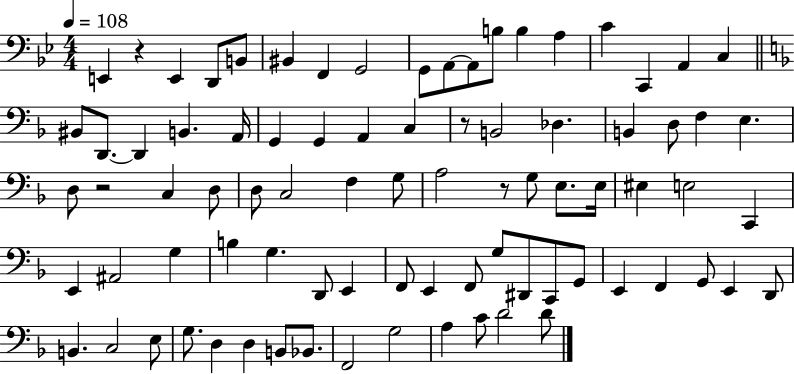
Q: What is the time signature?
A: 4/4